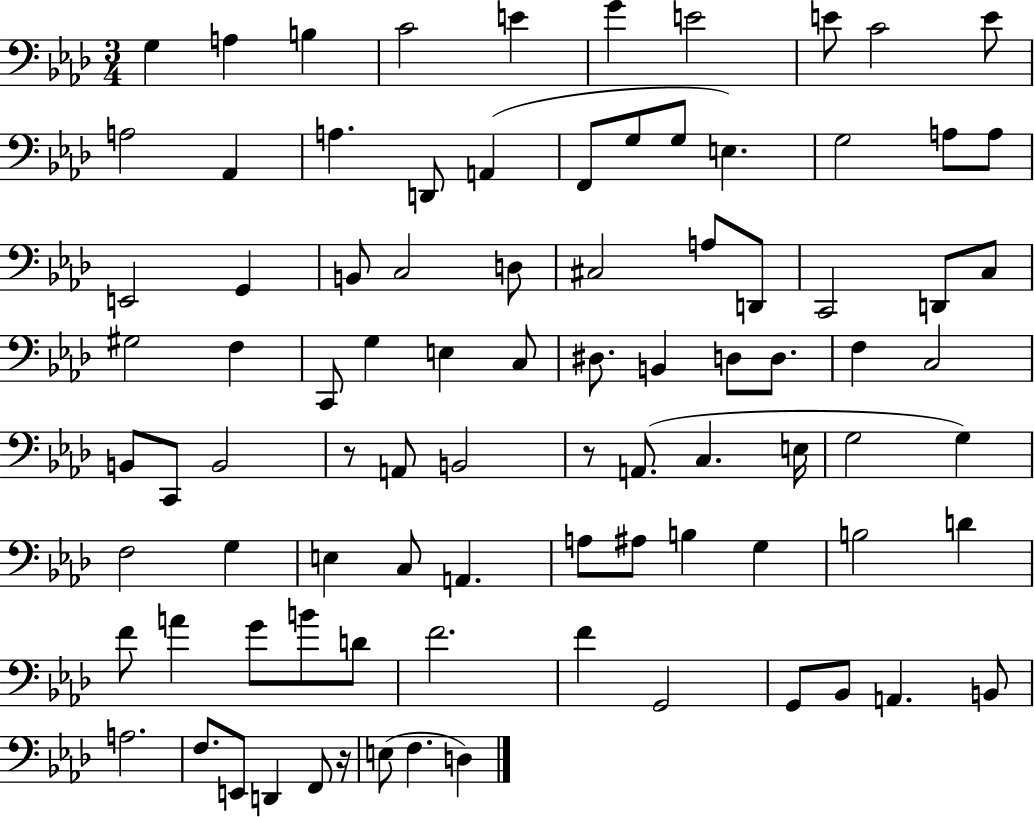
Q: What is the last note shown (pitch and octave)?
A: D3